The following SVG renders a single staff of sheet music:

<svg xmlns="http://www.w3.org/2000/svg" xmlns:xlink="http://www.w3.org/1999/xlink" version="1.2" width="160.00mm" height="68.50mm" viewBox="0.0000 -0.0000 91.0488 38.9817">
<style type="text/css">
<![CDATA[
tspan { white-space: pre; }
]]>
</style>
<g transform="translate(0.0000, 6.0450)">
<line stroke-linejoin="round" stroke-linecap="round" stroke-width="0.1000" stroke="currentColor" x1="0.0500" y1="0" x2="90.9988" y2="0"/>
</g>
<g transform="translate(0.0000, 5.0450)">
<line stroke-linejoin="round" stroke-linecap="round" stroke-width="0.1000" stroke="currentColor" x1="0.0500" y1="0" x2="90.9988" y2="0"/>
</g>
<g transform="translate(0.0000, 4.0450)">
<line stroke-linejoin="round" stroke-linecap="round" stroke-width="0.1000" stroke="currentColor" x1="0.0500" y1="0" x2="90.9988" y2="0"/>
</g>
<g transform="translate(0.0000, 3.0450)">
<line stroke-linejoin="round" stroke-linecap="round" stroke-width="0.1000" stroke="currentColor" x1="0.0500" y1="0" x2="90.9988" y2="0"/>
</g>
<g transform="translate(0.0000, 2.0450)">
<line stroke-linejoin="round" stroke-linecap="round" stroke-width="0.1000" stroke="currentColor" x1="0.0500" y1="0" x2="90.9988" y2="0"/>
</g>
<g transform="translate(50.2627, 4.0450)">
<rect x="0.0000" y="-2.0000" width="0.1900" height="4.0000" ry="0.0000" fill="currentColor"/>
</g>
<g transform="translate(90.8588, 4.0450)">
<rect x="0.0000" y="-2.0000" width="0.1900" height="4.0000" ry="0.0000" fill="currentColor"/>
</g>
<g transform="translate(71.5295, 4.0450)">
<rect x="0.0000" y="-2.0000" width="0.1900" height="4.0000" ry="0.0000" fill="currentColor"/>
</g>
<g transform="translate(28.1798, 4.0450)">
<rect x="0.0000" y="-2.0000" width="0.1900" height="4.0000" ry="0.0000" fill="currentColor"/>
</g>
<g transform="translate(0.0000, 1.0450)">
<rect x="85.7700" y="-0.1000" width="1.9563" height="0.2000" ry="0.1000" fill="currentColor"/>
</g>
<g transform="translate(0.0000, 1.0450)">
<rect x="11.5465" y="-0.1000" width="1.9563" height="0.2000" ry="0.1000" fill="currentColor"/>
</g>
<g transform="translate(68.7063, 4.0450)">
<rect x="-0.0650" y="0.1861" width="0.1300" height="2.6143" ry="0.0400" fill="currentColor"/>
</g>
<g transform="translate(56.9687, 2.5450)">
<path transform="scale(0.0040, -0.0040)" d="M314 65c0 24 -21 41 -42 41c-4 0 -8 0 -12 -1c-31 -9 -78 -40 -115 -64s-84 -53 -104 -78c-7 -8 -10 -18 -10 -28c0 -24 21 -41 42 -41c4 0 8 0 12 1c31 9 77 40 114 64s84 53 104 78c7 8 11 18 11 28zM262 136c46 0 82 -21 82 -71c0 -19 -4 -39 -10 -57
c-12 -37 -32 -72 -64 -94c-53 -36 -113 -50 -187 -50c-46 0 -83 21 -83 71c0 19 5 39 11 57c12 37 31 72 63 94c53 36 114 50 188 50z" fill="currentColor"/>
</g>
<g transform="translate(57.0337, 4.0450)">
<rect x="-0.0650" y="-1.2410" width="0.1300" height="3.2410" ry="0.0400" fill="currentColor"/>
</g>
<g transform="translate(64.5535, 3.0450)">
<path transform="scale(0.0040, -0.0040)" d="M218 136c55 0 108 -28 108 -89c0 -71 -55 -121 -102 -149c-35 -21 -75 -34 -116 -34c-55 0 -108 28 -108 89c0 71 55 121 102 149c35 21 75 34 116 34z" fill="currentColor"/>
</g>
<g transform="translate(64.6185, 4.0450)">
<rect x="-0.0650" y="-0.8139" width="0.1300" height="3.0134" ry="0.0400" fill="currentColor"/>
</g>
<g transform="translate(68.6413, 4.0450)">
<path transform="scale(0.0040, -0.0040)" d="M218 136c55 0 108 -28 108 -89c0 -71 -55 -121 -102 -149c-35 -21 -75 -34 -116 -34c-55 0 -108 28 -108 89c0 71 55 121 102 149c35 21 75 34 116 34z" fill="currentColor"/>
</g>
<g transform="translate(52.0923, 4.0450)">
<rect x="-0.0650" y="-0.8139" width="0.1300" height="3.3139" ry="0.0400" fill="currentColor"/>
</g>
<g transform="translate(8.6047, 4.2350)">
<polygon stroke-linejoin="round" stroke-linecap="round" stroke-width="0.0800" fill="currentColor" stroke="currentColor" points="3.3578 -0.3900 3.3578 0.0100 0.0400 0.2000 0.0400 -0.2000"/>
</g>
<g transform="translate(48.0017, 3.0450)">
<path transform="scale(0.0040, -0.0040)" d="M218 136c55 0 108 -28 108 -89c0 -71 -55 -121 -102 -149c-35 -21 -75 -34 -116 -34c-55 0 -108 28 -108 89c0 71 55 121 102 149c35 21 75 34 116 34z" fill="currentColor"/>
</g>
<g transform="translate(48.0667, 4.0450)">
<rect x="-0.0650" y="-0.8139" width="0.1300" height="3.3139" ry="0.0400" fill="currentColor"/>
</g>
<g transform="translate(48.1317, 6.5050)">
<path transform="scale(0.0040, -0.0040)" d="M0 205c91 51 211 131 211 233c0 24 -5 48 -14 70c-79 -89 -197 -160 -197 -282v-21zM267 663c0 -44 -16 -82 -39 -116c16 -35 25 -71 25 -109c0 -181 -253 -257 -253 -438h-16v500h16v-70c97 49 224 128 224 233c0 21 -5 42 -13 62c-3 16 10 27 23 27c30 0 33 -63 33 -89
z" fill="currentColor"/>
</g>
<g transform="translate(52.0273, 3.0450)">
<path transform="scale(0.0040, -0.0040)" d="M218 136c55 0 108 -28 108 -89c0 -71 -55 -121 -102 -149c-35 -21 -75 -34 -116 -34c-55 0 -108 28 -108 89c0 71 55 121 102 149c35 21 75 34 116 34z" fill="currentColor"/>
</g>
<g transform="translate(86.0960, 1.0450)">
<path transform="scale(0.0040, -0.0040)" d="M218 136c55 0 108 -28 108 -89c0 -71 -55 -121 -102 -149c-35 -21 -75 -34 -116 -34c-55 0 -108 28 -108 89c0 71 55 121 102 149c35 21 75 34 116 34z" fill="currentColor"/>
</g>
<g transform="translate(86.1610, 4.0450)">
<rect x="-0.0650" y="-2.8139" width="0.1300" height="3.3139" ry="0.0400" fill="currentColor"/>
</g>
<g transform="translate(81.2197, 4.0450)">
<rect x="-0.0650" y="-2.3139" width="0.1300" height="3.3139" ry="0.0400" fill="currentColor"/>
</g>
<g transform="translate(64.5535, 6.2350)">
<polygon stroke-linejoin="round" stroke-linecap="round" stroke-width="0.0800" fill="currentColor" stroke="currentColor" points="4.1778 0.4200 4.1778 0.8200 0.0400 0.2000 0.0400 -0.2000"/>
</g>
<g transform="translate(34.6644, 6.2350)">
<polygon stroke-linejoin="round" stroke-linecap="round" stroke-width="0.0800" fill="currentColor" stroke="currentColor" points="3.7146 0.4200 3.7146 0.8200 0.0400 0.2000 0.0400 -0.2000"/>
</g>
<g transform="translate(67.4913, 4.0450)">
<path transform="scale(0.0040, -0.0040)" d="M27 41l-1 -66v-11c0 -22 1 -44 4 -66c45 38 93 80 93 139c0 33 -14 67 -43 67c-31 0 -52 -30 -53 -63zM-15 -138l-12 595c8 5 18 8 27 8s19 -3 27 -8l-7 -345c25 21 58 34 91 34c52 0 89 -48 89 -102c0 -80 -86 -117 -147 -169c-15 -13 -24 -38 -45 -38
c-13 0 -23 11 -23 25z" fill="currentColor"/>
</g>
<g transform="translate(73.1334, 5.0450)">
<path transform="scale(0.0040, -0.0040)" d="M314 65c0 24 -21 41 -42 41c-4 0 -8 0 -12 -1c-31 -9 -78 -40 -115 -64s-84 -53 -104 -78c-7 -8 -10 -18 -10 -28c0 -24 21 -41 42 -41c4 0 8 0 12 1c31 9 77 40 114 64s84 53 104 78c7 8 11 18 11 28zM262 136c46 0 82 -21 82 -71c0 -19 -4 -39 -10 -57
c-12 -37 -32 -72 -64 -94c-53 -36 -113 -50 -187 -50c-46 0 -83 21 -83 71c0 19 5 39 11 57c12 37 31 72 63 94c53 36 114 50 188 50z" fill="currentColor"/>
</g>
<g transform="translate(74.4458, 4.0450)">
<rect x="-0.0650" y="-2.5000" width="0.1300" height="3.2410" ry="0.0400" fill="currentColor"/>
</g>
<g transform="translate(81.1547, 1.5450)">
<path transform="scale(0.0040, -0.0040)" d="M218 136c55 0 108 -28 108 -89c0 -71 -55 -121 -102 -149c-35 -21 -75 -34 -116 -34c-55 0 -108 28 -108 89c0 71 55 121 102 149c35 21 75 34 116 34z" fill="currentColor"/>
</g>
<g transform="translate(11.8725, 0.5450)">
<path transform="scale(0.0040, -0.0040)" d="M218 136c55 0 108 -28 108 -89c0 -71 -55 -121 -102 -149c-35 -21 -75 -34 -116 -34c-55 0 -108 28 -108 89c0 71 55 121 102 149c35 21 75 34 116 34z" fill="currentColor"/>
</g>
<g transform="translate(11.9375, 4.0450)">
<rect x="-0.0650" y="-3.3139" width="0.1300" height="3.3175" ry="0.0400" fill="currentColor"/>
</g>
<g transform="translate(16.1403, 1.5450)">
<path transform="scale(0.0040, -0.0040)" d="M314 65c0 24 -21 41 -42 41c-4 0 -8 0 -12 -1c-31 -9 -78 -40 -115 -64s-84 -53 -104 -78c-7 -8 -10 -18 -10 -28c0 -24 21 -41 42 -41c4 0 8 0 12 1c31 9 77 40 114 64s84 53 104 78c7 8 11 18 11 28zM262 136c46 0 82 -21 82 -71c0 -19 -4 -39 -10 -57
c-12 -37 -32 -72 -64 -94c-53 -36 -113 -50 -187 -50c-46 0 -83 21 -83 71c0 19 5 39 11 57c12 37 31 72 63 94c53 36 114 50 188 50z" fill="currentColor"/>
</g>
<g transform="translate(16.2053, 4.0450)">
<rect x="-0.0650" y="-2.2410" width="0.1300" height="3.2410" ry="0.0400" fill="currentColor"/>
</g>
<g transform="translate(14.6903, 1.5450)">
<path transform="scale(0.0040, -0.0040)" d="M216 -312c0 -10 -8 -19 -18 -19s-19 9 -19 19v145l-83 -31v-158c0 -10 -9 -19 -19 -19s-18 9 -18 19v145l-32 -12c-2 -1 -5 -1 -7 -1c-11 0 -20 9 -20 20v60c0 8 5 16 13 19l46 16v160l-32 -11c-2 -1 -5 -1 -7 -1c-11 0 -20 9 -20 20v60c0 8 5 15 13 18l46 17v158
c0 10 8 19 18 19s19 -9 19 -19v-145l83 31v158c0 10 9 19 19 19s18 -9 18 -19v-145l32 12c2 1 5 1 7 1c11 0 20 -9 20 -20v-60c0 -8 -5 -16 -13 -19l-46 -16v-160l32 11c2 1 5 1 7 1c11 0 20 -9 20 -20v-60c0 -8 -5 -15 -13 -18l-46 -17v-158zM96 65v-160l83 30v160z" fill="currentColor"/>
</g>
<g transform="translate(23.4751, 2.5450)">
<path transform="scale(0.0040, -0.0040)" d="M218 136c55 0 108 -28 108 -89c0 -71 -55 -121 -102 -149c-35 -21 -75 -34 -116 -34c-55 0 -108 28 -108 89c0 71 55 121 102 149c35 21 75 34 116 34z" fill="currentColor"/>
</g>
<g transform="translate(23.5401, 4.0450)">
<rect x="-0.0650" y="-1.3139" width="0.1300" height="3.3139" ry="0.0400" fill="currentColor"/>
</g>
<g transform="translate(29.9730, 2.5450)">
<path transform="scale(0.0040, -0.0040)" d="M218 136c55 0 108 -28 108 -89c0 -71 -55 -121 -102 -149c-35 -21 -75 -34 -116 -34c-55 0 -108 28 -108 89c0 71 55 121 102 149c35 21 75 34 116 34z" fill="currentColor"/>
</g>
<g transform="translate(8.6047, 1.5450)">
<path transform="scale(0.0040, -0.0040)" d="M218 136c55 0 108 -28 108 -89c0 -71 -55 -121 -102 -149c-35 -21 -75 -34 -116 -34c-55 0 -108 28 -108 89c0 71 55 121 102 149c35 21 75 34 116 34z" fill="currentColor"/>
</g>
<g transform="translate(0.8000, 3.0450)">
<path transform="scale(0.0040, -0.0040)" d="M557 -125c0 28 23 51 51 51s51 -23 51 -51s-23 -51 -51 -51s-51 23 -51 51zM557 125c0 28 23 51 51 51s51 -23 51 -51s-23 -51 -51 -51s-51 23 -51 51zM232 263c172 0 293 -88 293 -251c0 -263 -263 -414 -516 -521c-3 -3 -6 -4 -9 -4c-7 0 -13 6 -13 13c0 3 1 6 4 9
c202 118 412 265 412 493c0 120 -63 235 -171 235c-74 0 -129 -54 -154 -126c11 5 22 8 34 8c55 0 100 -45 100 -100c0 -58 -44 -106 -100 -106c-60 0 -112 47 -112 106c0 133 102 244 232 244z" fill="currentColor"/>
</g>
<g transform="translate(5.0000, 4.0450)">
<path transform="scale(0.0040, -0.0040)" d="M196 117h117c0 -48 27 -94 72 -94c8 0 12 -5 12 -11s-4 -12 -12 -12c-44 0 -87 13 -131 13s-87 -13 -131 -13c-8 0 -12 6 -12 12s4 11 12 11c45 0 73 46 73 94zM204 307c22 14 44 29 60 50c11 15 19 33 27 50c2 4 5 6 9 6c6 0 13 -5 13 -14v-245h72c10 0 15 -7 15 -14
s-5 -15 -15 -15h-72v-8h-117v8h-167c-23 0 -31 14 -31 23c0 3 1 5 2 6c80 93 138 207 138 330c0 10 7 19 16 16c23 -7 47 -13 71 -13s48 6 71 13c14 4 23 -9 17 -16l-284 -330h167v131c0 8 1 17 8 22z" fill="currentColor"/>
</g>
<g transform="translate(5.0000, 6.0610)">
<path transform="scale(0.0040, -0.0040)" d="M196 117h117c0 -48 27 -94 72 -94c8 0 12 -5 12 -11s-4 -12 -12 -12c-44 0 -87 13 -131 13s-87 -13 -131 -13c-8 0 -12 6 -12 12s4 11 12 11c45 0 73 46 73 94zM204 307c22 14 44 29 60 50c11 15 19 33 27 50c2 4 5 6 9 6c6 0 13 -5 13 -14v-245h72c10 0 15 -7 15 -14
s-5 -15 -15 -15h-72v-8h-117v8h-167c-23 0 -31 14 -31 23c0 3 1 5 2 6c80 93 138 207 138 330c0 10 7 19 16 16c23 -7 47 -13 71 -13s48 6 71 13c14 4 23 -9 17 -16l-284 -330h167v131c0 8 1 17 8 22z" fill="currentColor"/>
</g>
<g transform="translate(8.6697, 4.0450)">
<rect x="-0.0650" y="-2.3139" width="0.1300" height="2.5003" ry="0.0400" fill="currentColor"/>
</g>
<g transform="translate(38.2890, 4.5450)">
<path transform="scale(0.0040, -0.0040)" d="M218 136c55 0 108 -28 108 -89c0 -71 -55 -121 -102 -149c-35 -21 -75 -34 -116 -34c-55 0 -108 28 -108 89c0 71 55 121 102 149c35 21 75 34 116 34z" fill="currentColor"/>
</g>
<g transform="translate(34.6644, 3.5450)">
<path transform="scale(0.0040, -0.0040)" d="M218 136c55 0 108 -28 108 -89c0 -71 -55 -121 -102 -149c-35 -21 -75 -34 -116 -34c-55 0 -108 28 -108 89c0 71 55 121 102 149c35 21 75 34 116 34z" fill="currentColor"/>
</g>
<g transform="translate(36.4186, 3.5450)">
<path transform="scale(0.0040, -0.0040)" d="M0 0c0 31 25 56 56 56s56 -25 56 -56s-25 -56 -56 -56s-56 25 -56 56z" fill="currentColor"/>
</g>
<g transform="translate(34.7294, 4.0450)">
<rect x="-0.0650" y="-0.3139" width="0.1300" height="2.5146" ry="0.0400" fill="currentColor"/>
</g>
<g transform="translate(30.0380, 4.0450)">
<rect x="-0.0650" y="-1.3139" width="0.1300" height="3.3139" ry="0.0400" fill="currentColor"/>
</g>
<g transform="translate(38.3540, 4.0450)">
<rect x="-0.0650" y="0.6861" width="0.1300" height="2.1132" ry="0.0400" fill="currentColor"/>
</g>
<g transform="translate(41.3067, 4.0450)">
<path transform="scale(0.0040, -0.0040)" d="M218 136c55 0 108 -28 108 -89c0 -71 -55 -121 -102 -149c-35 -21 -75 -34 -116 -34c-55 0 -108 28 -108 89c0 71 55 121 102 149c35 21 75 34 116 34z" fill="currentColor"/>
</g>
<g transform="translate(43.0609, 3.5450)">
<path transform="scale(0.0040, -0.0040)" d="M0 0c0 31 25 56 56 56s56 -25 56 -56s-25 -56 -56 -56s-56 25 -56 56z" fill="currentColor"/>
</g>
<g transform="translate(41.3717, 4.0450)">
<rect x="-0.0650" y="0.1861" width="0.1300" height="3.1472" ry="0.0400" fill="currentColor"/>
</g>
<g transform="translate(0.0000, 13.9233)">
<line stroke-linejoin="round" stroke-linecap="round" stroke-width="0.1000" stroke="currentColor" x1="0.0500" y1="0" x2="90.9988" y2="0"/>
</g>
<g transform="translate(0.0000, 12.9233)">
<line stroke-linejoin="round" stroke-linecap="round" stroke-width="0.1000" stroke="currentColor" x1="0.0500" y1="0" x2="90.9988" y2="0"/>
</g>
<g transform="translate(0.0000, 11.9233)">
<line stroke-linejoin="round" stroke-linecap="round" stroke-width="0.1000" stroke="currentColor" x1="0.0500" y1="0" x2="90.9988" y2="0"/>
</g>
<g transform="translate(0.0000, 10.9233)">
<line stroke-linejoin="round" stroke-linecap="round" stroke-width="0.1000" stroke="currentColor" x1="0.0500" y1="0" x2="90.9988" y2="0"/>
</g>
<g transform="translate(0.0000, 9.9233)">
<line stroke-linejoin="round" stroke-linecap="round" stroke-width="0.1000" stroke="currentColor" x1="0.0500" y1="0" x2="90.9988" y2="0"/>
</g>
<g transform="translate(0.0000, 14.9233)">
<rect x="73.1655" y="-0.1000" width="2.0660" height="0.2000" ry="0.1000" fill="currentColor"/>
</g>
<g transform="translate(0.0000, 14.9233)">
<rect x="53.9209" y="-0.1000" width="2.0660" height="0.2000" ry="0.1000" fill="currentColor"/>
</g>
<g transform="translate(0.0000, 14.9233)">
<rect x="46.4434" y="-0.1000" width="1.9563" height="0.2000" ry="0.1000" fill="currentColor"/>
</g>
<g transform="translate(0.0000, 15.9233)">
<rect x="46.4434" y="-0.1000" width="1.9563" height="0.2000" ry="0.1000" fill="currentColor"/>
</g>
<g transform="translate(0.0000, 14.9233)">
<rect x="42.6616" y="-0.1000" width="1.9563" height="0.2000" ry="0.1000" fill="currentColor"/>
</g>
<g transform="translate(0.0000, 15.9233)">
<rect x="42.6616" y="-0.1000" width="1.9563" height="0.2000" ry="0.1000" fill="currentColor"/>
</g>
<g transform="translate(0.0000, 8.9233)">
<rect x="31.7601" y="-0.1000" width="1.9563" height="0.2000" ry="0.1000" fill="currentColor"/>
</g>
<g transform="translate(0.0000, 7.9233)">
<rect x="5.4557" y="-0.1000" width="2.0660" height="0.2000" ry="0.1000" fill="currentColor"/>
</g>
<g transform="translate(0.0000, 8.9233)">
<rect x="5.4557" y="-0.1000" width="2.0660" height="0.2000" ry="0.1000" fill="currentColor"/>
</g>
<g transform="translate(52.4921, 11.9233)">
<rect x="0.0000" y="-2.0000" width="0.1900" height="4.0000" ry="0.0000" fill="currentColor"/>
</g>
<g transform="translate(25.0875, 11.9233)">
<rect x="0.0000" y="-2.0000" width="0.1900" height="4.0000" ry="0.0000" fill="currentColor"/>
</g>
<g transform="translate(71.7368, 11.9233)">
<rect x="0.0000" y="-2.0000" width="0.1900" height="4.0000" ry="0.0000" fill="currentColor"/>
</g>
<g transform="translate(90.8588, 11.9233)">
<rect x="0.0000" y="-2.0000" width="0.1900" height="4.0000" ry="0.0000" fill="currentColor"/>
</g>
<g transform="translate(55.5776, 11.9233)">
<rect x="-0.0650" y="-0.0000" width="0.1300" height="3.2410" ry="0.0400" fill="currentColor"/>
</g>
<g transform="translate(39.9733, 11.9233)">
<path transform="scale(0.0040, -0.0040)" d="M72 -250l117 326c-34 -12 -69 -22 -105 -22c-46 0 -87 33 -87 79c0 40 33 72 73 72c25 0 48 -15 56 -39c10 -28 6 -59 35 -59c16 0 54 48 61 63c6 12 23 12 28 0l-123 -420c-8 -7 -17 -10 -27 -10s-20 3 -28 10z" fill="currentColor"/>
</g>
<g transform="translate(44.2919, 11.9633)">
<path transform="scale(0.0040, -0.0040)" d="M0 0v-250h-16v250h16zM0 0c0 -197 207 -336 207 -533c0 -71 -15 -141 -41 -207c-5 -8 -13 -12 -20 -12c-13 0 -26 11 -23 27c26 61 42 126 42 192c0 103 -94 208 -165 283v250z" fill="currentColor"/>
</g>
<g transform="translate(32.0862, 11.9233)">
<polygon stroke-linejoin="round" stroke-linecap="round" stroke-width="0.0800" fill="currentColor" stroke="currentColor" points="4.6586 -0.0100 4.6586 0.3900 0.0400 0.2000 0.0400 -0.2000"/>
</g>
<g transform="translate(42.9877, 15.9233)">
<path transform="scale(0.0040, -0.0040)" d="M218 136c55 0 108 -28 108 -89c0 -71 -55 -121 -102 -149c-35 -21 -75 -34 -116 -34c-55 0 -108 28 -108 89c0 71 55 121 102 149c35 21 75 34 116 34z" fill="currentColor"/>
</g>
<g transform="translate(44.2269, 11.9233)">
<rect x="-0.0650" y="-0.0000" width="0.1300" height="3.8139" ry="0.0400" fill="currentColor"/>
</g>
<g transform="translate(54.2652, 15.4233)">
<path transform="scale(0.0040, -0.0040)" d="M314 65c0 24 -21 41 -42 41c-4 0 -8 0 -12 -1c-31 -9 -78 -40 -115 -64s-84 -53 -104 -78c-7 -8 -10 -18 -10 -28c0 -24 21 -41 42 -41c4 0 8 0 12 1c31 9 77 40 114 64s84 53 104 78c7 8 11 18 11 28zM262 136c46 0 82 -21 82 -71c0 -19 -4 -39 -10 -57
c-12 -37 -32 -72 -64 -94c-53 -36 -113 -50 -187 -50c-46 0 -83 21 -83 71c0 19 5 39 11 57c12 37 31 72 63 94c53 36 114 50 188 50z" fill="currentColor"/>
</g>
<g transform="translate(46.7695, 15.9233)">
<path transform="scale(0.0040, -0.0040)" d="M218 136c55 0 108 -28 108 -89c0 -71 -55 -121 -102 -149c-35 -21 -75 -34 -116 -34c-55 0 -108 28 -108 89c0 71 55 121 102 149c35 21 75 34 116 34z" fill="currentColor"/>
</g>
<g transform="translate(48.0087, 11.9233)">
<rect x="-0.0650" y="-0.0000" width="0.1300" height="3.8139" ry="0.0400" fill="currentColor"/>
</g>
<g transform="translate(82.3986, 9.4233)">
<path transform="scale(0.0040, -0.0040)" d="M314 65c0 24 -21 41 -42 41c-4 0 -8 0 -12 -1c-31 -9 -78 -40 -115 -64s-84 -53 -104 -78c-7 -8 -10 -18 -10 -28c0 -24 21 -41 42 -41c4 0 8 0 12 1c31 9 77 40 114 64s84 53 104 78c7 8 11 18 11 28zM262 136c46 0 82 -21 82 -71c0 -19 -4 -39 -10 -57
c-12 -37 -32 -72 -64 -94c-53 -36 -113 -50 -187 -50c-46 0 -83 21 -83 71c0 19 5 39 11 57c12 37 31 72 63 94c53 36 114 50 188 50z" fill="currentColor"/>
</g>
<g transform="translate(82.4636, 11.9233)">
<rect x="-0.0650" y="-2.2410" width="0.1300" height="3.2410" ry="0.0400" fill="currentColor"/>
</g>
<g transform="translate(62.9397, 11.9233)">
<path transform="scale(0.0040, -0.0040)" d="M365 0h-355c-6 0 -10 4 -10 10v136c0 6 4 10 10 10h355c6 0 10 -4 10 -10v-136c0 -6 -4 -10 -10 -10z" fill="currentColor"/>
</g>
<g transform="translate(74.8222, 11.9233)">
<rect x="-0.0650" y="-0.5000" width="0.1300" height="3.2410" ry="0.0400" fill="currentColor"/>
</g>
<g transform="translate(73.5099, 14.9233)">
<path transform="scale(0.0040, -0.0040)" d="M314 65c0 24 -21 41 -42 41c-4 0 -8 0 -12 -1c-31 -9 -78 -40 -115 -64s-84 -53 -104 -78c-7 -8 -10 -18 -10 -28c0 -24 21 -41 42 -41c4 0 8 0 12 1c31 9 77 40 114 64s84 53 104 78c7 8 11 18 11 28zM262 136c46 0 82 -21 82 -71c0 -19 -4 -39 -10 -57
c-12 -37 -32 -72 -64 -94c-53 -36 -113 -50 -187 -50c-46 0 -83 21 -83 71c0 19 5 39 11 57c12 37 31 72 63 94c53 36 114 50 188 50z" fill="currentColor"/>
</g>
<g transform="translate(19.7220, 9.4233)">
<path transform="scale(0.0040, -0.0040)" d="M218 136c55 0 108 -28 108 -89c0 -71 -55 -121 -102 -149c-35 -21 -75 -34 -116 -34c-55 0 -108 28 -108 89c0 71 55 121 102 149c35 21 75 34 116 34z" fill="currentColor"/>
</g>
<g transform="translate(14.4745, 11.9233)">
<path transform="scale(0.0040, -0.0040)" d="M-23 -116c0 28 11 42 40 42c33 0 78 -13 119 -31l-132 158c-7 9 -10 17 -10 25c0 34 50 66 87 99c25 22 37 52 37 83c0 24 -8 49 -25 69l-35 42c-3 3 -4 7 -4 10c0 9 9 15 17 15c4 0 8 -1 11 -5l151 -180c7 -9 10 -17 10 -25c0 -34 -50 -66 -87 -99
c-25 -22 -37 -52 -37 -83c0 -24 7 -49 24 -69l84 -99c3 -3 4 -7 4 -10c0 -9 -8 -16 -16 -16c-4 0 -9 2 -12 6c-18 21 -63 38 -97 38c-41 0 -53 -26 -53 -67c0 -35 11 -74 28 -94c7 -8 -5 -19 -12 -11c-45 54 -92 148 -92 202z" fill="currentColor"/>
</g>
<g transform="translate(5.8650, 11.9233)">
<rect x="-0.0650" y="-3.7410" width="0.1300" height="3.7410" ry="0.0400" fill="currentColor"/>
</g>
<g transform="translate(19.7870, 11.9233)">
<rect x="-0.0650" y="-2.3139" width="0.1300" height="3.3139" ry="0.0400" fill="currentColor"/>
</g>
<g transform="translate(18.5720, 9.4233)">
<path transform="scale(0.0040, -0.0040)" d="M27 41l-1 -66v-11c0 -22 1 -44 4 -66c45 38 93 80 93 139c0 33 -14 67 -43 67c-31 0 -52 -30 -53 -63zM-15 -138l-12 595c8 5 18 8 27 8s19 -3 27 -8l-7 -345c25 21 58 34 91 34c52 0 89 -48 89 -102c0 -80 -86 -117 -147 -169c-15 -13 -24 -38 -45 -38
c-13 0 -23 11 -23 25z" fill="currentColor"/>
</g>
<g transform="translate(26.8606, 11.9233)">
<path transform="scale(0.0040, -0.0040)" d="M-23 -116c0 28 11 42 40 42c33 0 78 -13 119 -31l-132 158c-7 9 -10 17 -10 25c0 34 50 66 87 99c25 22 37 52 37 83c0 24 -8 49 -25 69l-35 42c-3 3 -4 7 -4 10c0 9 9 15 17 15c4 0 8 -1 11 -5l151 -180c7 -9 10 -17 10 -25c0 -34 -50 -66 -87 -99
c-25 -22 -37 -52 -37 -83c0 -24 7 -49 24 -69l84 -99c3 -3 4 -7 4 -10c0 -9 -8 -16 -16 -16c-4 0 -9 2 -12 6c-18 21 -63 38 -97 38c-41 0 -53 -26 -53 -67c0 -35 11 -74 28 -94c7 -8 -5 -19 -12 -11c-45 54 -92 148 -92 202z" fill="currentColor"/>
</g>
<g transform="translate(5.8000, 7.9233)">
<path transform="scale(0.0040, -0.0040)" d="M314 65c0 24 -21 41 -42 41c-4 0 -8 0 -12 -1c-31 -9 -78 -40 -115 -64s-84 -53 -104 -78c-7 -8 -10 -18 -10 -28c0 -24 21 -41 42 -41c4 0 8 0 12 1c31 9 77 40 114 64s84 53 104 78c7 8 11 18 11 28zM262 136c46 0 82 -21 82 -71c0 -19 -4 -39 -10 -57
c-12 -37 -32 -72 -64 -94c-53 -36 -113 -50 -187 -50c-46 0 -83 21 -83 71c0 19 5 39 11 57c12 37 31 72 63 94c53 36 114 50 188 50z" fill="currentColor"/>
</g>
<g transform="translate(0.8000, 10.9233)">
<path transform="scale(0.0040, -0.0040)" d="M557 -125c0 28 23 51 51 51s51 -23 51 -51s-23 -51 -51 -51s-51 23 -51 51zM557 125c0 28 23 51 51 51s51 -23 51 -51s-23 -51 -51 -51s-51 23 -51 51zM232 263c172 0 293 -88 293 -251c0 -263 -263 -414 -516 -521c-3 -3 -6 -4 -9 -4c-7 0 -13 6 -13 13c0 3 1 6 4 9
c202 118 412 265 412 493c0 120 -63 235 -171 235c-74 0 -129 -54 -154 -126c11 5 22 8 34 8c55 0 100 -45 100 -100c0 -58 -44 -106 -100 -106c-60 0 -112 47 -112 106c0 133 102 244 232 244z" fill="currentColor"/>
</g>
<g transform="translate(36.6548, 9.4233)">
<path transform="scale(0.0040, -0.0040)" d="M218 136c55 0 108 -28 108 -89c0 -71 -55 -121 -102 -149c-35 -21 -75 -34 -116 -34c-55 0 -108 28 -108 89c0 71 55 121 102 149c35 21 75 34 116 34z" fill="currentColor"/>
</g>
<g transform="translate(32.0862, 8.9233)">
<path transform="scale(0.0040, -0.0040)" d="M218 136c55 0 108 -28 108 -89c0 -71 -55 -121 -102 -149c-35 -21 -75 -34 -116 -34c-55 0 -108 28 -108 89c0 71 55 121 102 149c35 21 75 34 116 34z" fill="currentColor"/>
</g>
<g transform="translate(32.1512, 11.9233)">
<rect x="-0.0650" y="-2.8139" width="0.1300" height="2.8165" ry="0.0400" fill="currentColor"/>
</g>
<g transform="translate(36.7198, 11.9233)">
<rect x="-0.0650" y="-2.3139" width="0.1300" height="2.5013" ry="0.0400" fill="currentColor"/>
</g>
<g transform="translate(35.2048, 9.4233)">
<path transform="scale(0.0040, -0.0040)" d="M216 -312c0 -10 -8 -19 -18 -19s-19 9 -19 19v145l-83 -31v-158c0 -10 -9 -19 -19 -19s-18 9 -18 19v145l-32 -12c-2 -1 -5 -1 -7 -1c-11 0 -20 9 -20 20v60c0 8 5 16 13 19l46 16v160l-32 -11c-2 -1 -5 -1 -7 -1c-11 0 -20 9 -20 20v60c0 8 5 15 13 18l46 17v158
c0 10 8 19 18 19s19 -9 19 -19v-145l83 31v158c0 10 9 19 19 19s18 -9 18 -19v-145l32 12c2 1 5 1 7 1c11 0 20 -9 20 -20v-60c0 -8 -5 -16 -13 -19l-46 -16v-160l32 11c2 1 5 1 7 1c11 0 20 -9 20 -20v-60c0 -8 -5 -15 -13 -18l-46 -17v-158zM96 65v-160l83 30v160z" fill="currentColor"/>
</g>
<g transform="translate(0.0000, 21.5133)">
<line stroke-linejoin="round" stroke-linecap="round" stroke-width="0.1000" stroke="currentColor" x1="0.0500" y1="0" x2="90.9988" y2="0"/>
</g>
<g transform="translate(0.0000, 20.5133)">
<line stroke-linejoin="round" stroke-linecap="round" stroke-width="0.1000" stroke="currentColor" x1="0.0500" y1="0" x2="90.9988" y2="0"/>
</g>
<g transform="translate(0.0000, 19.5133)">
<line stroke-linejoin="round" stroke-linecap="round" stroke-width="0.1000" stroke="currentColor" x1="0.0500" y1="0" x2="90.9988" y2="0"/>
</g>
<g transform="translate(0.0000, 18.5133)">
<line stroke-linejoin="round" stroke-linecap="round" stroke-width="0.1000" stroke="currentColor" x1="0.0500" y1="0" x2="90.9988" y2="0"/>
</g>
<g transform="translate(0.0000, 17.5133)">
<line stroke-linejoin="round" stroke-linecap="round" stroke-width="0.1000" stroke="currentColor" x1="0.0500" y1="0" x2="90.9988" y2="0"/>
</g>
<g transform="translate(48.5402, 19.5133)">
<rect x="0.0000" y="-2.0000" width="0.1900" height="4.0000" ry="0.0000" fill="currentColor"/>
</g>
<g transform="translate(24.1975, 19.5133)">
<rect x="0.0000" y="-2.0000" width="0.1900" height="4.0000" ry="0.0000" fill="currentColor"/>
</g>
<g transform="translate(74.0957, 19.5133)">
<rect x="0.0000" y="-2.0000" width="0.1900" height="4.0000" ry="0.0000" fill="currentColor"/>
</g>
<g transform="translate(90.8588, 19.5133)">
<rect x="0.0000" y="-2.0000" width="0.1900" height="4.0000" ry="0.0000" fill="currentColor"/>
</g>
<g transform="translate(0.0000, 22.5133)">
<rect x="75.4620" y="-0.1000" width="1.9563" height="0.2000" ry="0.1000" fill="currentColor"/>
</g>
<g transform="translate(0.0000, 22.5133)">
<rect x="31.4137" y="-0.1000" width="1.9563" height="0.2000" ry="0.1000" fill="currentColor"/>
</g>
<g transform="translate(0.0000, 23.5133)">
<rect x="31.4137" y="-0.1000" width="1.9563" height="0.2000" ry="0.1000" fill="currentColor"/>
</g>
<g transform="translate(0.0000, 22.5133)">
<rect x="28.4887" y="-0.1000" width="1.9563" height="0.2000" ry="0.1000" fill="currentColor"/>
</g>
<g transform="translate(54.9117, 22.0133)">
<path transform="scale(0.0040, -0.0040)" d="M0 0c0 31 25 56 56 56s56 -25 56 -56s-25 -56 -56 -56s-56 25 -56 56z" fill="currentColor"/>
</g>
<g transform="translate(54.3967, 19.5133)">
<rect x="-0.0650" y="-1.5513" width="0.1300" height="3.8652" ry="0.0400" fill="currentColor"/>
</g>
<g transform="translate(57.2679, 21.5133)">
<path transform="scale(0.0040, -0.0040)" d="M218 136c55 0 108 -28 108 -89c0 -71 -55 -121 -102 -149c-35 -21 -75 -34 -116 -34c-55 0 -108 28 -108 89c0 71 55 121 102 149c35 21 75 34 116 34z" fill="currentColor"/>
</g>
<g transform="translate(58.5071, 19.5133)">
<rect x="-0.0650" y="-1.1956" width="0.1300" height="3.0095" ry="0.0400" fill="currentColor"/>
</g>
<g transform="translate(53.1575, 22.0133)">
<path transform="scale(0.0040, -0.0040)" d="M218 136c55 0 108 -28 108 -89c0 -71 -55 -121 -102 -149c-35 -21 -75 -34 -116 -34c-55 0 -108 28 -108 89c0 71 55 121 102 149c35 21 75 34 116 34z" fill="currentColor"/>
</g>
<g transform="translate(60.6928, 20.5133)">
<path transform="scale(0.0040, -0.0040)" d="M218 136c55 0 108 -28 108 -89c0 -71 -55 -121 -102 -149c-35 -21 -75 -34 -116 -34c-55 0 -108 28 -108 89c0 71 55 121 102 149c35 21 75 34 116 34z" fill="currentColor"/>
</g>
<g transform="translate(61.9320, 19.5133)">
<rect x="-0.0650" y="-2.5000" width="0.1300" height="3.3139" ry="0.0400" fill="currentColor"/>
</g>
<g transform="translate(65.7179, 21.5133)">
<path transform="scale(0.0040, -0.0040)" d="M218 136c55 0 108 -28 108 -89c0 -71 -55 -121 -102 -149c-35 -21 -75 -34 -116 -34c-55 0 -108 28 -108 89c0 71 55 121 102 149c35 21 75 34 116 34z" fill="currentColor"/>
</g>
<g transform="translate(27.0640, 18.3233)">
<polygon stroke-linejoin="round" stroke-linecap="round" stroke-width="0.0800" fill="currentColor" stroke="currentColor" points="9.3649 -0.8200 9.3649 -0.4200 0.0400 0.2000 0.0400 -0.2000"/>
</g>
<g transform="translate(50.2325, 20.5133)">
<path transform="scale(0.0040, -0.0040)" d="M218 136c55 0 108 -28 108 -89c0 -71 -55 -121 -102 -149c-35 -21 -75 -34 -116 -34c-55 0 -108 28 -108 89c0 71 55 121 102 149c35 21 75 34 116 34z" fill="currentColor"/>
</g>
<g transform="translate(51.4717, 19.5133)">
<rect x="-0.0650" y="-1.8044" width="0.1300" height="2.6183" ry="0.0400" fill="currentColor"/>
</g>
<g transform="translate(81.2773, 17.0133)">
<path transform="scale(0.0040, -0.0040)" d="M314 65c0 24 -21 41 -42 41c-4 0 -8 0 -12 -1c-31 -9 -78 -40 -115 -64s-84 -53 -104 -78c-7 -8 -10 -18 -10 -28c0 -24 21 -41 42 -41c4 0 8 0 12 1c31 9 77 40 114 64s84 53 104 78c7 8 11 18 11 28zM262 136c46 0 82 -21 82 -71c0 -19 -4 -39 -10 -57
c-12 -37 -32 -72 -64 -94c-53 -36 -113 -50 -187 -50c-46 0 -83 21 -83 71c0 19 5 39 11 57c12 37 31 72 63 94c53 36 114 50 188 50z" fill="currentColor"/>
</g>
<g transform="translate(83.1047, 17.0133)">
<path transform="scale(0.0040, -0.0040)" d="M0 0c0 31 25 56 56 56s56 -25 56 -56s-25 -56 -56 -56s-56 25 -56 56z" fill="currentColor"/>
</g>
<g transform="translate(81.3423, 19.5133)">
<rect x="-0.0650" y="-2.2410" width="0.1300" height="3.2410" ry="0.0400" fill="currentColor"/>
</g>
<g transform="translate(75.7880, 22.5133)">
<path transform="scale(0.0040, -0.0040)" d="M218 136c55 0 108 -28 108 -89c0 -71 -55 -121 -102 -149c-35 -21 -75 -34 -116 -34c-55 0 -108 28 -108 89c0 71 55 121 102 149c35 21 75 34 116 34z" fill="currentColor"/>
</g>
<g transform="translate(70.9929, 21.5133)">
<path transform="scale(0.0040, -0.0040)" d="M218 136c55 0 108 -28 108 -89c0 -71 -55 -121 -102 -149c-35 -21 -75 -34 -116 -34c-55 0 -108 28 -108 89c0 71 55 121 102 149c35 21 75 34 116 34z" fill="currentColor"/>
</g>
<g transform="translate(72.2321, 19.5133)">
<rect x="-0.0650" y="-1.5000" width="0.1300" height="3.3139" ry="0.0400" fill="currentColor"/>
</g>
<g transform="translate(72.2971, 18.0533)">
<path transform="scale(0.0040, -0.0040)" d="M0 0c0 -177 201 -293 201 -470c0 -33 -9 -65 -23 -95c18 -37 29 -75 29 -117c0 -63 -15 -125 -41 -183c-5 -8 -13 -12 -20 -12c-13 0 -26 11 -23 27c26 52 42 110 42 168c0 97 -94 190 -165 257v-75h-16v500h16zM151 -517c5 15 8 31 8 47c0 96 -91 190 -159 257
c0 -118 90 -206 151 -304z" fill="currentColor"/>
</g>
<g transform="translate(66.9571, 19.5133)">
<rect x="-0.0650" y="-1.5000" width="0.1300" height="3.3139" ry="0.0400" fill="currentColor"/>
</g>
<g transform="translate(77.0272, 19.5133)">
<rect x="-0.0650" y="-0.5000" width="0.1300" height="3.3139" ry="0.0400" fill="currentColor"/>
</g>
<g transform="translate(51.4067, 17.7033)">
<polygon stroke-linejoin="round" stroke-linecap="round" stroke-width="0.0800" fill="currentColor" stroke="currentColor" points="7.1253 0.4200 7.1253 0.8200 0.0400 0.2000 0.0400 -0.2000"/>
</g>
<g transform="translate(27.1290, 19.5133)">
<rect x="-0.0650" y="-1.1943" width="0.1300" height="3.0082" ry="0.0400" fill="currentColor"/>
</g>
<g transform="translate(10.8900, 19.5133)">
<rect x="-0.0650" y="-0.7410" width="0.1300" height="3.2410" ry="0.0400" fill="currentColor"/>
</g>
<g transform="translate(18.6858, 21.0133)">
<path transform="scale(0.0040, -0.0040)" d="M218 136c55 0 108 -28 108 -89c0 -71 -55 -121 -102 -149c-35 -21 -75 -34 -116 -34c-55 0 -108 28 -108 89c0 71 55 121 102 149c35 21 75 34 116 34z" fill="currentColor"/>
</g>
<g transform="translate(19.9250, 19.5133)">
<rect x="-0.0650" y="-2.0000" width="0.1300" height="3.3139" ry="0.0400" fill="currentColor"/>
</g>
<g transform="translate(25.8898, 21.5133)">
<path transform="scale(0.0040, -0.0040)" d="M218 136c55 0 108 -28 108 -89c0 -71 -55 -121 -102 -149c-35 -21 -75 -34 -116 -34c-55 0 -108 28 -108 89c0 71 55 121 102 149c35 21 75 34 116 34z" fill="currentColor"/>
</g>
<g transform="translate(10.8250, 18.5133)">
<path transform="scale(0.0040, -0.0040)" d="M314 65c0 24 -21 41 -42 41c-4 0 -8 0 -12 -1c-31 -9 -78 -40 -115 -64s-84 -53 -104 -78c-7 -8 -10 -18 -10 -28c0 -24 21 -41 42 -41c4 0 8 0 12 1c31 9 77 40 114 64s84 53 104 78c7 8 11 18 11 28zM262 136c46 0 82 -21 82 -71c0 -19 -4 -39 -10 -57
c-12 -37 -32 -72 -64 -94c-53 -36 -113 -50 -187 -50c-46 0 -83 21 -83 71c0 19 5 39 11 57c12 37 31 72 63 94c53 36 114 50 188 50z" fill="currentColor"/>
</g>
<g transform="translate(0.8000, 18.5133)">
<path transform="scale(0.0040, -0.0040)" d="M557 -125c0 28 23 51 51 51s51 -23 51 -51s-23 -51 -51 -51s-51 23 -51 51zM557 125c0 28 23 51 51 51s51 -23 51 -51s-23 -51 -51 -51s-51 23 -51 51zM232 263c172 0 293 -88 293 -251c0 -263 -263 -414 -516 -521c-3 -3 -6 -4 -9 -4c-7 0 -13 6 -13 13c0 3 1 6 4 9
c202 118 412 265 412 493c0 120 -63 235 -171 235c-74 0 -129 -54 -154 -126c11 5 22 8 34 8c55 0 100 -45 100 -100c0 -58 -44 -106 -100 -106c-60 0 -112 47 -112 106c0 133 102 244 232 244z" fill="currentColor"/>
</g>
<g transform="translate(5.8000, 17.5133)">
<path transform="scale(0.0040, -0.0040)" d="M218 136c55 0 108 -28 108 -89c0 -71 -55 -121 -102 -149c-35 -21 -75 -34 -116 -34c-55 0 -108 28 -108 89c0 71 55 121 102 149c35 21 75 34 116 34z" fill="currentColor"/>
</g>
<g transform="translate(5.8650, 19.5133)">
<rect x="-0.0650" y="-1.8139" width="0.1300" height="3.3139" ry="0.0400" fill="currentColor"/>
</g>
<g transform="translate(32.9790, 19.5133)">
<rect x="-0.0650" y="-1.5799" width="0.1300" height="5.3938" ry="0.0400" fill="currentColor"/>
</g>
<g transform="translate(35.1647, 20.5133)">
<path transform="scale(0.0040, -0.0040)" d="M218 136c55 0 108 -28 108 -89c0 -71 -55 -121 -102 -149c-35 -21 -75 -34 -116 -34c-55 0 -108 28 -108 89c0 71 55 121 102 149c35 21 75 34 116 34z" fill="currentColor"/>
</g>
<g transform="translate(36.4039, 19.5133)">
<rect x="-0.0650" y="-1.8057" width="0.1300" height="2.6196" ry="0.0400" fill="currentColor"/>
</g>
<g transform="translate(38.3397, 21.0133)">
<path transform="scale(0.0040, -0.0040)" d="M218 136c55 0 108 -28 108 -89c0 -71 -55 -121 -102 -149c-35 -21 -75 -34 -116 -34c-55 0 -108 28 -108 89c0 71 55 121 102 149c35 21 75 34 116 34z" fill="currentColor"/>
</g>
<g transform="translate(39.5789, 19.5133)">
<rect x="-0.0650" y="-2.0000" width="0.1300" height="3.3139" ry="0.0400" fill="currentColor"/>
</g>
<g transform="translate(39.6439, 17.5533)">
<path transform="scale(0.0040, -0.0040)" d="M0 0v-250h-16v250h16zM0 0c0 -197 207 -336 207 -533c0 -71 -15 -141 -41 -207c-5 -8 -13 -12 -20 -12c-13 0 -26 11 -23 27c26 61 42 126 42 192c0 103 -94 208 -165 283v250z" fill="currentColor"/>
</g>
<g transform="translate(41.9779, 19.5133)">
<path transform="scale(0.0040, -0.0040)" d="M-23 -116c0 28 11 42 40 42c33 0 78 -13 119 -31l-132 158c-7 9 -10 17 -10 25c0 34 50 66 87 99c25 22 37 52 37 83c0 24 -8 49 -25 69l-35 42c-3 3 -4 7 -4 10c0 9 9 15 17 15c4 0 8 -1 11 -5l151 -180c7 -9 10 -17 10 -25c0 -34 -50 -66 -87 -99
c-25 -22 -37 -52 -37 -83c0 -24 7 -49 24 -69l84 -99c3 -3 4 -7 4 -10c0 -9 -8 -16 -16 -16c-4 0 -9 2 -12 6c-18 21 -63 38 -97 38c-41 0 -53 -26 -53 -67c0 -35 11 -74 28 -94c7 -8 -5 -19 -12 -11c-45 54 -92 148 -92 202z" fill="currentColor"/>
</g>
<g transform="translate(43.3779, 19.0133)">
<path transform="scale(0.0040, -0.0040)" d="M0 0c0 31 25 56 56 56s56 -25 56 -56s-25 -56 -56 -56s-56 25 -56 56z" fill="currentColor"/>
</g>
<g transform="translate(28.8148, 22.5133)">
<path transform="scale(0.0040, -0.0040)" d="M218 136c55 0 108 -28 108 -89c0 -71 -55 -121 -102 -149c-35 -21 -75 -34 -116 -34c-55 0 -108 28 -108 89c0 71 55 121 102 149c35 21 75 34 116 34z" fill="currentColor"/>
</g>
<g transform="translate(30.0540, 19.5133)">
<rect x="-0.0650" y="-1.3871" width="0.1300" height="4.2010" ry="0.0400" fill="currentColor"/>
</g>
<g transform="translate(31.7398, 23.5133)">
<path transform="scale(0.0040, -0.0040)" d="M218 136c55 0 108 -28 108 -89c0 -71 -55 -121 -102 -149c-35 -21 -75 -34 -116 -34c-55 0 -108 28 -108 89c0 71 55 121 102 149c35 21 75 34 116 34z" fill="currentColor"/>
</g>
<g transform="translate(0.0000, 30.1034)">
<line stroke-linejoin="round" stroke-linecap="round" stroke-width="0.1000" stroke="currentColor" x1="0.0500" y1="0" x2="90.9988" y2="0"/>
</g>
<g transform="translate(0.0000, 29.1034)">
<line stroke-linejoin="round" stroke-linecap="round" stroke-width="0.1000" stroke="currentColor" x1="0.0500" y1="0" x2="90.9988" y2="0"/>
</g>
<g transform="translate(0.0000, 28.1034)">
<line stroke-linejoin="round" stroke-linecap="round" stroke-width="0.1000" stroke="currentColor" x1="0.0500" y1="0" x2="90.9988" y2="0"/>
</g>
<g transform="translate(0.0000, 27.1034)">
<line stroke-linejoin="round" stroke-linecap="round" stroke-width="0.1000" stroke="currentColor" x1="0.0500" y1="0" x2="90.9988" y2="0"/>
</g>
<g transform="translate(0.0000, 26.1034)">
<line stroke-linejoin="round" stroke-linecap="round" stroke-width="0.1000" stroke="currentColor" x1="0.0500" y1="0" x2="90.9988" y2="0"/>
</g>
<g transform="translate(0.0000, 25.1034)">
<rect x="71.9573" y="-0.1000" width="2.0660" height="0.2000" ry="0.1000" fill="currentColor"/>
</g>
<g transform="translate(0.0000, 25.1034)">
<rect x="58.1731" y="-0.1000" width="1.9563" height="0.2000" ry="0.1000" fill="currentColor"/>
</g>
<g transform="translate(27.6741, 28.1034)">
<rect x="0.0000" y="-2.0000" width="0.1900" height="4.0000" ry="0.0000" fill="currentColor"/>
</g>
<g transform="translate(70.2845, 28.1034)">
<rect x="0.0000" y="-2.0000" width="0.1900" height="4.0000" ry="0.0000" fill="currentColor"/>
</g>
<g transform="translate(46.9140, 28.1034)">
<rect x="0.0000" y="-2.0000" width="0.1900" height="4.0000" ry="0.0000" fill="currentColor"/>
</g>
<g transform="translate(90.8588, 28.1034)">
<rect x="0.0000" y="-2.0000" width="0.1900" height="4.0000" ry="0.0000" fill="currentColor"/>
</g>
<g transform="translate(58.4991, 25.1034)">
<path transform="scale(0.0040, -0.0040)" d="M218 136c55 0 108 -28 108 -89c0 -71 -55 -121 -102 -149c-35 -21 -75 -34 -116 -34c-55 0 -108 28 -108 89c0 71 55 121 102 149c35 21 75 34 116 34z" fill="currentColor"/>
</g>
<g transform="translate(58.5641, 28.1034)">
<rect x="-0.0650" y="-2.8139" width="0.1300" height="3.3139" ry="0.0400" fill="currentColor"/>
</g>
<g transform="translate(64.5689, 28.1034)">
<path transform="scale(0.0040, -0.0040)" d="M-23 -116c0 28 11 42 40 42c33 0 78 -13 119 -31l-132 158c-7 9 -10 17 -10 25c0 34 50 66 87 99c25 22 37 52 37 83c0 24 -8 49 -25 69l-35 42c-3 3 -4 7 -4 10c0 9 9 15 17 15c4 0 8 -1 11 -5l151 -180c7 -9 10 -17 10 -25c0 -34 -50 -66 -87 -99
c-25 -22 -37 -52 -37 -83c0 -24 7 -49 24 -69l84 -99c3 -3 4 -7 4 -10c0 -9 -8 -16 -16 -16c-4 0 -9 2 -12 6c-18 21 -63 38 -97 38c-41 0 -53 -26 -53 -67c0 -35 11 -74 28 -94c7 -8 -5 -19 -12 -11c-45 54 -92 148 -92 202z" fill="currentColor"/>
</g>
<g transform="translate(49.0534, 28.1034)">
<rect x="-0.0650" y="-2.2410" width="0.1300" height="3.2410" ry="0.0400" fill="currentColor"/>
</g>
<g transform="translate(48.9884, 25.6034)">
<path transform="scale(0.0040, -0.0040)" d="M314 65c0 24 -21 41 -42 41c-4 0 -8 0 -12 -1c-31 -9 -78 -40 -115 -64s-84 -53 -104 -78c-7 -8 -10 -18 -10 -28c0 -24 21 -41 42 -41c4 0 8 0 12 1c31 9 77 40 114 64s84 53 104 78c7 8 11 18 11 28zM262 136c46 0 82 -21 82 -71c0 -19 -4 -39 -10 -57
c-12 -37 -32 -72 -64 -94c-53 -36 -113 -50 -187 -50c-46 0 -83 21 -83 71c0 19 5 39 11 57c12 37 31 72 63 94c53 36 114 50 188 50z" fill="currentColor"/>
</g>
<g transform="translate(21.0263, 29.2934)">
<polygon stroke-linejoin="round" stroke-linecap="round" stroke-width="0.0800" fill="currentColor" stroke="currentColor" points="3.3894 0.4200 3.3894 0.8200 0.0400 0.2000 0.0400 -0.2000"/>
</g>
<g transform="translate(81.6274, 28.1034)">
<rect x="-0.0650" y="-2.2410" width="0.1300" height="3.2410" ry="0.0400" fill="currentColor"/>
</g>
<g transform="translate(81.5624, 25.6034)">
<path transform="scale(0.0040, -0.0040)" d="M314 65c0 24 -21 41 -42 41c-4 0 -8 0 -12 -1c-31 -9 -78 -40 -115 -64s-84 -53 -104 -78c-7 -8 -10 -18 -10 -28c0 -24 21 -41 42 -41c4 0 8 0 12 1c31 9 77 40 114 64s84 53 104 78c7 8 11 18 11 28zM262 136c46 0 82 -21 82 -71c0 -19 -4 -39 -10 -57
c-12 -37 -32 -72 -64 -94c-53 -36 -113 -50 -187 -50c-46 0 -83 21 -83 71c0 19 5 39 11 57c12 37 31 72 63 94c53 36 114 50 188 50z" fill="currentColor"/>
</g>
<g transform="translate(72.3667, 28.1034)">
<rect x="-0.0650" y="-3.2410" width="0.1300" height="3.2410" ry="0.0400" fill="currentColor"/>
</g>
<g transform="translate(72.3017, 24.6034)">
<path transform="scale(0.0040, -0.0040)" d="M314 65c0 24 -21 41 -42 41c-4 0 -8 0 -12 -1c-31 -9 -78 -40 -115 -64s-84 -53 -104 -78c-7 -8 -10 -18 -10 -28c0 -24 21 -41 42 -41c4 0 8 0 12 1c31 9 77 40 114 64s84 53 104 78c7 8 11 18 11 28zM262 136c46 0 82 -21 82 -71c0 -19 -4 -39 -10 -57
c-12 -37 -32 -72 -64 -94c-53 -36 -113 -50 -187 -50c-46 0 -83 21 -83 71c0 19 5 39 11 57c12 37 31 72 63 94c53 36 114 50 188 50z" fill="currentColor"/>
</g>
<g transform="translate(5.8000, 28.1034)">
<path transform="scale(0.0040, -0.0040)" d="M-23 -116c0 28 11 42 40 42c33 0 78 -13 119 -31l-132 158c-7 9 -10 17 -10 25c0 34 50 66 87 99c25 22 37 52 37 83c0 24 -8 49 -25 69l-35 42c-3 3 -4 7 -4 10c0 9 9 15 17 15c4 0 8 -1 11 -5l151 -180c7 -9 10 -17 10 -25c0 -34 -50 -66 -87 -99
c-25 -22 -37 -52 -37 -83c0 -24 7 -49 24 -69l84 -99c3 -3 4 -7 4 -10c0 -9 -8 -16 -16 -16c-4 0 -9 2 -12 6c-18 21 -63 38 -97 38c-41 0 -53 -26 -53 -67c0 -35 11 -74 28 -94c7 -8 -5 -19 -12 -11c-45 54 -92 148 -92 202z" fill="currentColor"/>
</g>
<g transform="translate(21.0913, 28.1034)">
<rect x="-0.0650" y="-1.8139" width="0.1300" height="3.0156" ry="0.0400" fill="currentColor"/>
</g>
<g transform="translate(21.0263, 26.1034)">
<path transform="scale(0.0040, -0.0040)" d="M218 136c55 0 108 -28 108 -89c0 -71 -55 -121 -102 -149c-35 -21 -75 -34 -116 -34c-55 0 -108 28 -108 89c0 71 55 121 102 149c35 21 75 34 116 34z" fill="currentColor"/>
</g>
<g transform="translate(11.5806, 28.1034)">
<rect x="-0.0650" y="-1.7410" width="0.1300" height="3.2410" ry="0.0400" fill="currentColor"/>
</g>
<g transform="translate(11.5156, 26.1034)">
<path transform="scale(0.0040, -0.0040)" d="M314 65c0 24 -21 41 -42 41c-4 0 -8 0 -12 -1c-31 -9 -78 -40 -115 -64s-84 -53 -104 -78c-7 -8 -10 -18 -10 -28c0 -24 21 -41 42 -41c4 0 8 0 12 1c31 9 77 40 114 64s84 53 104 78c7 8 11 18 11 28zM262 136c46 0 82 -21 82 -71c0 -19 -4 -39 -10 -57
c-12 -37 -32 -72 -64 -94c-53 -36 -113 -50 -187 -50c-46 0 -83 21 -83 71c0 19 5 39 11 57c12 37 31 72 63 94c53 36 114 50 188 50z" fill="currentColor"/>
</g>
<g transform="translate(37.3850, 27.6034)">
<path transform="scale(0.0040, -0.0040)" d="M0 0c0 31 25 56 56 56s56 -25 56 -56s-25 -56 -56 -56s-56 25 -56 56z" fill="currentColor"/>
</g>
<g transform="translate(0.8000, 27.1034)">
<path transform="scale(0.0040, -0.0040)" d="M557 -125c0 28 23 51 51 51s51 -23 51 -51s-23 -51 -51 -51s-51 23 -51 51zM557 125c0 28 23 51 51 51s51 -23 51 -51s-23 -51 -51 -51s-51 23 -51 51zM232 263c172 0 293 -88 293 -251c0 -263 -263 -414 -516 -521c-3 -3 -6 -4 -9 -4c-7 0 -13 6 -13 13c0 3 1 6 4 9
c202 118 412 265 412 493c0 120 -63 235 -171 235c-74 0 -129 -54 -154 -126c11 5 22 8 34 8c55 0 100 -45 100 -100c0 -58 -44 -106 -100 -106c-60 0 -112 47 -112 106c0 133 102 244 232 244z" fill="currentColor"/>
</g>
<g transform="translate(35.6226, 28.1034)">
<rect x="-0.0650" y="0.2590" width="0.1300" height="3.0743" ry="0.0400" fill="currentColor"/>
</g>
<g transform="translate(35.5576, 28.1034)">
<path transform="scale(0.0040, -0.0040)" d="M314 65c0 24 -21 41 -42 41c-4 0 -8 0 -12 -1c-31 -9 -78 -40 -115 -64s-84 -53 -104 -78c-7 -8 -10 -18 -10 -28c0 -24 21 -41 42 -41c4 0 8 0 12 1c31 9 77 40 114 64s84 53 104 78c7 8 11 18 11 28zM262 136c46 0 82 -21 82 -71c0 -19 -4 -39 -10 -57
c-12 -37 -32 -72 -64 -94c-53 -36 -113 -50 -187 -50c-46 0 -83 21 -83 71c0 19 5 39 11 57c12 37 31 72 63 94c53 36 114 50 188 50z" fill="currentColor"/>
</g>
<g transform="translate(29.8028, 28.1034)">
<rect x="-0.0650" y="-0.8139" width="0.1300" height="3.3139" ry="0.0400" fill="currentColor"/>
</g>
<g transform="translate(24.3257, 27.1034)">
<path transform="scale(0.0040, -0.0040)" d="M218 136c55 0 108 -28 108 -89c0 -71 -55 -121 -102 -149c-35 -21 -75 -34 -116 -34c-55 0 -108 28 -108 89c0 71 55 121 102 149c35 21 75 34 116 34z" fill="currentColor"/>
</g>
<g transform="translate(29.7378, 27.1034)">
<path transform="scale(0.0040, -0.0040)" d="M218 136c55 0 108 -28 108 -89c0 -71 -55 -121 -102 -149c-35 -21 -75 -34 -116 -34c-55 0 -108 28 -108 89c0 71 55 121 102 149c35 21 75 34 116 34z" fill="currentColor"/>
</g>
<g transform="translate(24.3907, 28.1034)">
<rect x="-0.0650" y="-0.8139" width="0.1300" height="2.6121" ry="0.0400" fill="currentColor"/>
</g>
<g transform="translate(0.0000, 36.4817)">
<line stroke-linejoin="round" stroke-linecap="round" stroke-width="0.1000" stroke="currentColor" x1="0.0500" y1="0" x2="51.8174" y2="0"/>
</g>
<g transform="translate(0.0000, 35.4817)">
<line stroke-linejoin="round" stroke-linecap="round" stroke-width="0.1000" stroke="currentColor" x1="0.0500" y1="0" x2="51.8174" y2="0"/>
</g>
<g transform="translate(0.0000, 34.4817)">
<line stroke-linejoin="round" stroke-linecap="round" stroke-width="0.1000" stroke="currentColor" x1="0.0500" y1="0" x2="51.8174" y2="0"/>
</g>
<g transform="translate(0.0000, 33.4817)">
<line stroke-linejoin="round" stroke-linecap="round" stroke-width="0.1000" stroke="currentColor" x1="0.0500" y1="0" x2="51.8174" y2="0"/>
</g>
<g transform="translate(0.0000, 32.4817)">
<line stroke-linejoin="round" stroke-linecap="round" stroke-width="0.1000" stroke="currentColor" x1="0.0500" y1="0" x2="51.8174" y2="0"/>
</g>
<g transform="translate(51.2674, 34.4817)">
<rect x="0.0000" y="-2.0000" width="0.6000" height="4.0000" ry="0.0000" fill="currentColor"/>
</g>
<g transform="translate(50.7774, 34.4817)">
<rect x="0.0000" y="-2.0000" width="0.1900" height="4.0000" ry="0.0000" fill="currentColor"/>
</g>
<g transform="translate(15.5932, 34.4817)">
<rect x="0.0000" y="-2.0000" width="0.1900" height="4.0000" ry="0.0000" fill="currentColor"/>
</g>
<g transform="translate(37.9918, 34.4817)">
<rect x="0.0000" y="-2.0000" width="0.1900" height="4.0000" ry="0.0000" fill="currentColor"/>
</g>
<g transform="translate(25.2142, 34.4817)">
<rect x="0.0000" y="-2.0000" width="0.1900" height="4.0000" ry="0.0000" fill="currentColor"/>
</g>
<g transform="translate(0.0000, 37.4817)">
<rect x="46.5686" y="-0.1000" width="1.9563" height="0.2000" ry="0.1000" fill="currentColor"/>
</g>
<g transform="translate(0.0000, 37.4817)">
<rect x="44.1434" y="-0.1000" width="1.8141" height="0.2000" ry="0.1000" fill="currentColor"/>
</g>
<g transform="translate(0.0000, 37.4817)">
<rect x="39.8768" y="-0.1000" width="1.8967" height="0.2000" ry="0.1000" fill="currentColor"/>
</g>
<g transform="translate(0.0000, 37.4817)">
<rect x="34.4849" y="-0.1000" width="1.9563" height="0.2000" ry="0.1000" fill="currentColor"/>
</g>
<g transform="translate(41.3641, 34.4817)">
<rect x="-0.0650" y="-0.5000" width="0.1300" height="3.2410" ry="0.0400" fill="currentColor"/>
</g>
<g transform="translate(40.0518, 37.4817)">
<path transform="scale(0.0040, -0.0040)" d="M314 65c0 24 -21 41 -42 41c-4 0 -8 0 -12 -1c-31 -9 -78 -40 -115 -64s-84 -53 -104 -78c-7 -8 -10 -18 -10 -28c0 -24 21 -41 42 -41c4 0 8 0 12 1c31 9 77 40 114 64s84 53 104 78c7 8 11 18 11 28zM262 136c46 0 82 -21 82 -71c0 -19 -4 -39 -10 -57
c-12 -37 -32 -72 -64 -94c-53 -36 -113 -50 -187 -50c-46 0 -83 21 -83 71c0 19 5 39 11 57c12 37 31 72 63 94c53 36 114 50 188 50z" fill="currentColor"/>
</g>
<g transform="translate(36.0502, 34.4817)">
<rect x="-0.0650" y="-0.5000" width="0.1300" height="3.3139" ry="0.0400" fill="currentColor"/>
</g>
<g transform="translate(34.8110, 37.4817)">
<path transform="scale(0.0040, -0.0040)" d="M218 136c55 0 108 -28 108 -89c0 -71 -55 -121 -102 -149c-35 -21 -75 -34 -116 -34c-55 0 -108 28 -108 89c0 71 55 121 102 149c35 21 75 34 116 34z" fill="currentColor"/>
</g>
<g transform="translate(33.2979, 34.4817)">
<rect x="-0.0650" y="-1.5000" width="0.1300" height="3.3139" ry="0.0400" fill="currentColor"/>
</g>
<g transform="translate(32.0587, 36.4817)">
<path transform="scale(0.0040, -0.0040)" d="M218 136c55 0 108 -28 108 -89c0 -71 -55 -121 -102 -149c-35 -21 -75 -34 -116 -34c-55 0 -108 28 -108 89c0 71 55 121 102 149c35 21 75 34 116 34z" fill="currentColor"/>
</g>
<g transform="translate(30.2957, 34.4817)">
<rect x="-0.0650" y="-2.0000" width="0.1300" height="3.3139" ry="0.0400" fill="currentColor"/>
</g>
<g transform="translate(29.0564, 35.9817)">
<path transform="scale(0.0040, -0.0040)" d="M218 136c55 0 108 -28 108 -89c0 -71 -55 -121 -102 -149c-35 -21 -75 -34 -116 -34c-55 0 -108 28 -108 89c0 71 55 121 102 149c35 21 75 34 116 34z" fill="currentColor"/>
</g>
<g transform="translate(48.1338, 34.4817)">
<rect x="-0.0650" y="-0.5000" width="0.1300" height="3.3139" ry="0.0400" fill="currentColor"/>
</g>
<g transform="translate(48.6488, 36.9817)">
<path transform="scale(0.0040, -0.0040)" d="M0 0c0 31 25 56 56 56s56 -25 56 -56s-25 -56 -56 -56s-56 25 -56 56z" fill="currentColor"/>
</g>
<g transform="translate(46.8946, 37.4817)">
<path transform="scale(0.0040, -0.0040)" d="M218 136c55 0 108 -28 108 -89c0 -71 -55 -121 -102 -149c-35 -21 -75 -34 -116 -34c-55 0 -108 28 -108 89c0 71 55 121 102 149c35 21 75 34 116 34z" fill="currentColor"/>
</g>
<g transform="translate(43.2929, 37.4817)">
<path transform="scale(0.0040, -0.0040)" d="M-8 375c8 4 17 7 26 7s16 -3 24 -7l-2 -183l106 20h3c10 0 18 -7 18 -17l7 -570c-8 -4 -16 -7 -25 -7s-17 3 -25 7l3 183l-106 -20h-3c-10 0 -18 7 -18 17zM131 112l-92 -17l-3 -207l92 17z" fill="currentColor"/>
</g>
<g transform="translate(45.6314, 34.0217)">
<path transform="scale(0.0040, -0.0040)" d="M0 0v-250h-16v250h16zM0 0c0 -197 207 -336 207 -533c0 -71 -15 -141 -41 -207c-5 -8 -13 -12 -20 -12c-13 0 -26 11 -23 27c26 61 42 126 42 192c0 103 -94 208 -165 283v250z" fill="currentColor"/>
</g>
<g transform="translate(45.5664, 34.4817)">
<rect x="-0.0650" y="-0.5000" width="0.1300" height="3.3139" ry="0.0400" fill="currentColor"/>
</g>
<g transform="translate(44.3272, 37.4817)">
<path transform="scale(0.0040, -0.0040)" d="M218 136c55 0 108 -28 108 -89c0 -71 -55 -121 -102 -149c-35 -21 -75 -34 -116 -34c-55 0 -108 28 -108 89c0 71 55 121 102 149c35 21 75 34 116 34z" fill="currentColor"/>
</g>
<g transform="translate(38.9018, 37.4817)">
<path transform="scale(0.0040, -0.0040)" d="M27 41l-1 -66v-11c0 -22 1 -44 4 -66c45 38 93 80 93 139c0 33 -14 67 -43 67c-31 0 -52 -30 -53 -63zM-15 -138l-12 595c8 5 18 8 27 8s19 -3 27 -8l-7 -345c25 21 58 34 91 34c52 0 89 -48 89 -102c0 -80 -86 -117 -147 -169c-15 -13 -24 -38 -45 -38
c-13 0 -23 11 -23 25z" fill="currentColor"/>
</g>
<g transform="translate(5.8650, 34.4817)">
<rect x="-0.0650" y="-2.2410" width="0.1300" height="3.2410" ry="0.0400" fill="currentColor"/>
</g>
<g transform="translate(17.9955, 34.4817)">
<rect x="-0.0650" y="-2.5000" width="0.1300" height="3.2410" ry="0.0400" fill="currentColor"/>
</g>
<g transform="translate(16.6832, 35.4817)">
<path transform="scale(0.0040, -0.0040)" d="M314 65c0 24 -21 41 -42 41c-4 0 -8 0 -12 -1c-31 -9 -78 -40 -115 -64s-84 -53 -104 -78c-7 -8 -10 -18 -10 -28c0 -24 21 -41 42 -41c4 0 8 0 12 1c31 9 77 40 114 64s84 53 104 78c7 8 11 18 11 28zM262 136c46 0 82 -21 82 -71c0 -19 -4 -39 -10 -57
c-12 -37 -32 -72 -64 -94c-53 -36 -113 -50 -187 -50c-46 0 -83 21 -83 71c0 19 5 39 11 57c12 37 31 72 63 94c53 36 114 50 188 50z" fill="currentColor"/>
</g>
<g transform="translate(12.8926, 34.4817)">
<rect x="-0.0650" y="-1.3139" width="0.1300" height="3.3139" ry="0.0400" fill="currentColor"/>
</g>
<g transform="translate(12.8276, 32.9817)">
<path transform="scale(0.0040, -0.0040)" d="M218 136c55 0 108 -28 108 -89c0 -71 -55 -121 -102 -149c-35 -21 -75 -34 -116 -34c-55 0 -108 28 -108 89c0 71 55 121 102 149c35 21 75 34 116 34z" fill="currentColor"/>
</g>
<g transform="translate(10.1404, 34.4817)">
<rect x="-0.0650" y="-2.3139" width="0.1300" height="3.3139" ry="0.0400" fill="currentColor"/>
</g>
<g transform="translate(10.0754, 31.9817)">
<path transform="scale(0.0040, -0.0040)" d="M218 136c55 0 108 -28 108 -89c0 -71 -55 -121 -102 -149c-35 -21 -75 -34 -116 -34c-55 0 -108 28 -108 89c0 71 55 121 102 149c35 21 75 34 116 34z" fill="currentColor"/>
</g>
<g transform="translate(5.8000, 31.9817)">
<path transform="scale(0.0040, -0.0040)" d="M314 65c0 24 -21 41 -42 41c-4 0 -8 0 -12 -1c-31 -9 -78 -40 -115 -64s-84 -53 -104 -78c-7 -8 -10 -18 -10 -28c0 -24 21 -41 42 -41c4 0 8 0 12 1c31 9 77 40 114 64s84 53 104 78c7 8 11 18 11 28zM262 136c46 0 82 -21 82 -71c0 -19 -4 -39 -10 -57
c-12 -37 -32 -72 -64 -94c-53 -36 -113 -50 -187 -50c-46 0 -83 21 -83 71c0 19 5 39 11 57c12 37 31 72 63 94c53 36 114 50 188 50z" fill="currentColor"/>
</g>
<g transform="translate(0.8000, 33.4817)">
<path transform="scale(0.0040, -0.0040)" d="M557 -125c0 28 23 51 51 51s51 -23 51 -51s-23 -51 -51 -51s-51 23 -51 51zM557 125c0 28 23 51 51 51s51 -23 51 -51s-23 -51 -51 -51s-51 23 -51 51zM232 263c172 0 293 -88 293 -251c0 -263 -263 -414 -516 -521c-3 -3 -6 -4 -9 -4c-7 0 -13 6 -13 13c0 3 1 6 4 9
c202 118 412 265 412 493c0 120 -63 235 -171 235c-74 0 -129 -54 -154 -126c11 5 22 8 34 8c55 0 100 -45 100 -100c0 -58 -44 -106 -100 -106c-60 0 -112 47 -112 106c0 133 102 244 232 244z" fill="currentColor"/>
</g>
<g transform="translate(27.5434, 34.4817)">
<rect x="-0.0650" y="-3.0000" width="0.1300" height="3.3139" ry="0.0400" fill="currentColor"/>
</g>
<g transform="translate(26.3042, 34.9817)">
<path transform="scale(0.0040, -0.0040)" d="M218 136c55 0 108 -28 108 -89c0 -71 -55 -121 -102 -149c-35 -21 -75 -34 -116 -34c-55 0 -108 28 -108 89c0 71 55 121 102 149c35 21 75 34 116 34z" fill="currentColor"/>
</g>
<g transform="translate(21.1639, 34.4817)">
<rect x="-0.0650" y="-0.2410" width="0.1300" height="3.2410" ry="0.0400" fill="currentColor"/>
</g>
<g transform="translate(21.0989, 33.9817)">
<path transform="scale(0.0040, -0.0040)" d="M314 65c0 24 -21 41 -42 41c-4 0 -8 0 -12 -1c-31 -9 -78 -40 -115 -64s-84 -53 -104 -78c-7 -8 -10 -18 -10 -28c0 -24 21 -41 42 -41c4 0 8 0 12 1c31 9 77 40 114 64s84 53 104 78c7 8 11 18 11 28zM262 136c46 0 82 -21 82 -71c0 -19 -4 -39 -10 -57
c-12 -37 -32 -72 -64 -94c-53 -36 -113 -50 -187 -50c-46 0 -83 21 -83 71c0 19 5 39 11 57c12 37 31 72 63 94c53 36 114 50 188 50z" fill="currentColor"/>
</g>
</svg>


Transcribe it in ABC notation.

X:1
T:
M:4/4
L:1/8
K:C clef=bass
B, D ^B,4 G,2 | G,2 E,3/2 C, D,3 F,/2 | F,2 G,4 F, _D, | B,,4 B,2 C2 |
E4 z2 _B,2 | z2 C ^B, z C,, C,,2 | D,,4 z4 | E,,4 B,4 |
A,2 F,4 A,,2 | G,, E,, C,, B,, A,, z3 | B,, F,,3/2 G,, B,,2 G,,2 G,,/2 | E,,2 B,6 |
z2 A,4 A, F, | F,2 D,6 | B,4 C2 z2 | D4 B,4 |
B,4 B,2 G,2 | B,,4 E,4 | C,2 A,,2 G,,2 E,,2 | _E,,4 =E,, =E,,3 |]